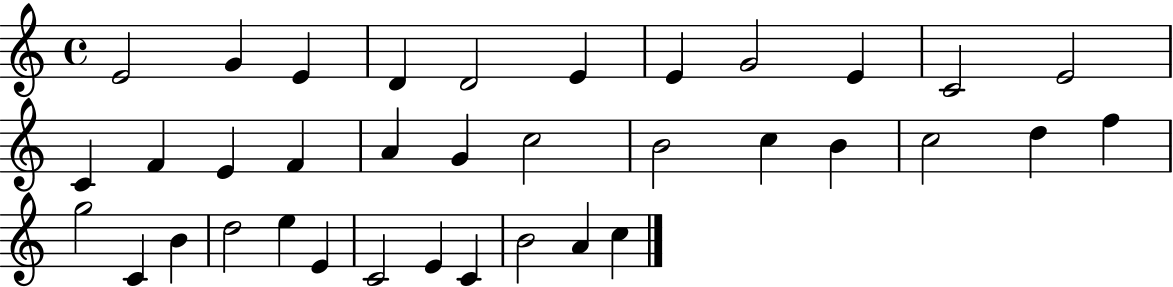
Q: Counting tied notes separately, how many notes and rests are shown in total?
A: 36